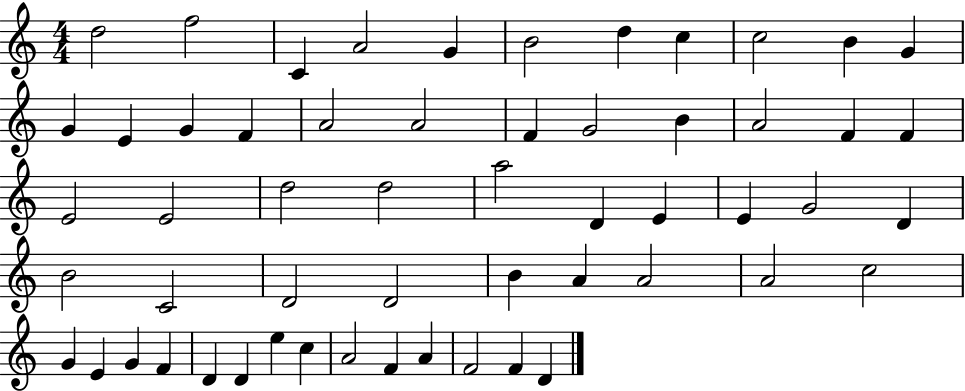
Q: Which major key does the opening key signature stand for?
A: C major